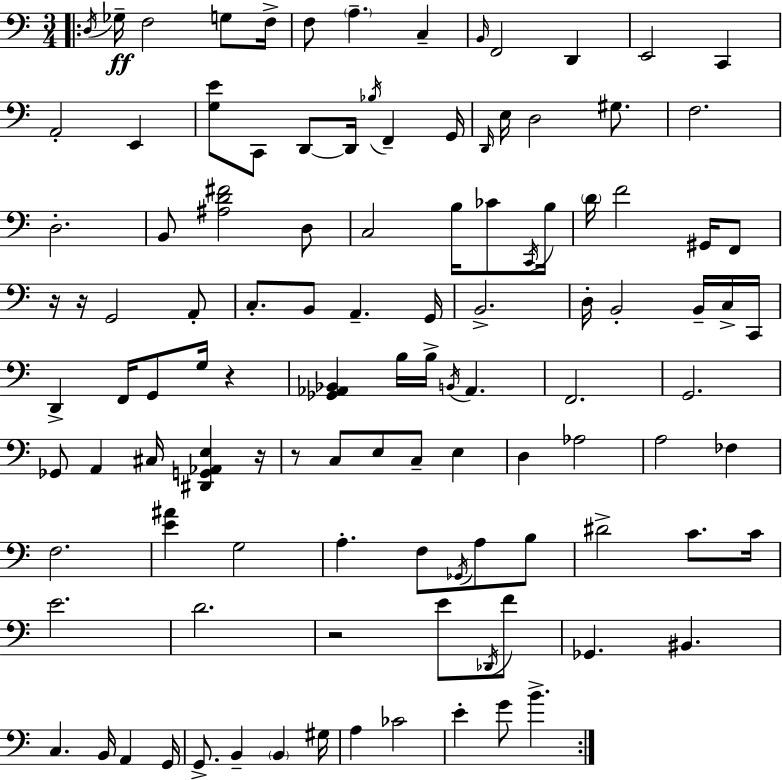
{
  \clef bass
  \numericTimeSignature
  \time 3/4
  \key c \major
  \repeat volta 2 { \bar ".|:" \acciaccatura { d16 }\ff ges16-- f2 g8 f16-> | f8 \parenthesize a4.-- c4-- | \grace { b,16 } f,2 d,4 | e,2 c,4 | \break a,2-. e,4 | <g e'>8 c,8 d,8~ d,16 \acciaccatura { bes16 } f,4-- g,16 | \grace { d,16 } e16 d2 gis8. | f2. | \break d2.-. | b,8 <ais d' fis'>2 d8 | c2 b16 ces'8 \acciaccatura { c,16 } b16 | \parenthesize d'16 f'2 gis,16 f,8 | \break r16 r16 g,2 a,8-. | c8.-. b,8 a,4.-- g,16 | b,2.-> | d16-. b,2-. b,16-- c16-> c,16 | \break d,4-> f,16 g,8 g16 r4 | <ges, aes, bes,>4 b16 b16-> \acciaccatura { b,16 } aes,4. | f,2. | g,2. | \break ges,8 a,4 cis16 <dis, g, aes, e>4 r16 | r8 c8 e8 c8-- e4 | d4 aes2 | a2 fes4 | \break f2. | <e' ais'>4 g2 | a4.-. f8 \acciaccatura { ges,16 } a8 b8 | dis'2-> c'8. c'16 | \break e'2. | d'2. | r2 e'8 \acciaccatura { des,16 } f'8 | ges,4. bis,4. | \break c4. b,16 a,4 g,16 | g,8.-> b,4-- \parenthesize b,4 gis16 | a4 ces'2 | e'4-. g'8 b'4.-> | \break }
}